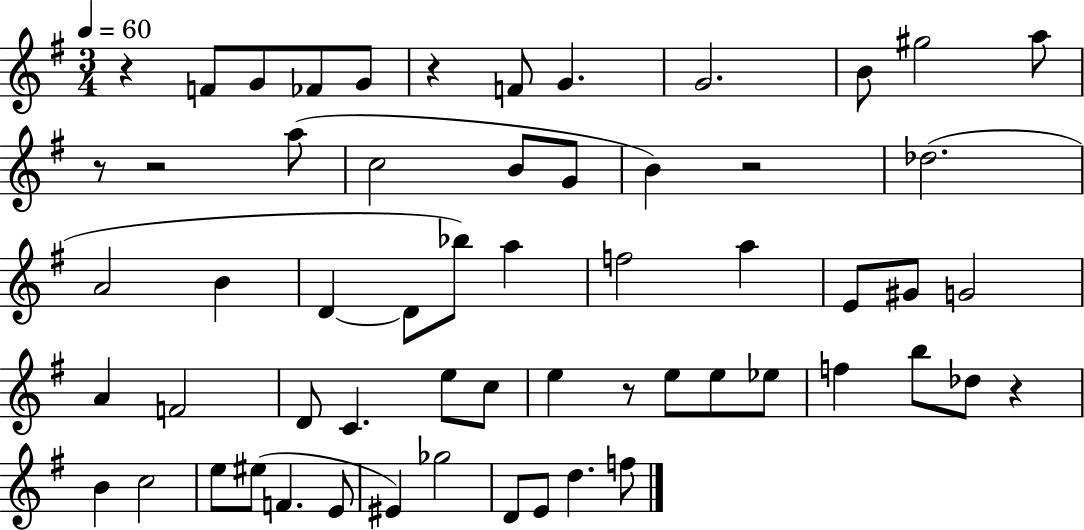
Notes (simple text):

R/q F4/e G4/e Fb4/e G4/e R/q F4/e G4/q. G4/h. B4/e G#5/h A5/e R/e R/h A5/e C5/h B4/e G4/e B4/q R/h Db5/h. A4/h B4/q D4/q D4/e Bb5/e A5/q F5/h A5/q E4/e G#4/e G4/h A4/q F4/h D4/e C4/q. E5/e C5/e E5/q R/e E5/e E5/e Eb5/e F5/q B5/e Db5/e R/q B4/q C5/h E5/e E#5/e F4/q. E4/e E#4/q Gb5/h D4/e E4/e D5/q. F5/e